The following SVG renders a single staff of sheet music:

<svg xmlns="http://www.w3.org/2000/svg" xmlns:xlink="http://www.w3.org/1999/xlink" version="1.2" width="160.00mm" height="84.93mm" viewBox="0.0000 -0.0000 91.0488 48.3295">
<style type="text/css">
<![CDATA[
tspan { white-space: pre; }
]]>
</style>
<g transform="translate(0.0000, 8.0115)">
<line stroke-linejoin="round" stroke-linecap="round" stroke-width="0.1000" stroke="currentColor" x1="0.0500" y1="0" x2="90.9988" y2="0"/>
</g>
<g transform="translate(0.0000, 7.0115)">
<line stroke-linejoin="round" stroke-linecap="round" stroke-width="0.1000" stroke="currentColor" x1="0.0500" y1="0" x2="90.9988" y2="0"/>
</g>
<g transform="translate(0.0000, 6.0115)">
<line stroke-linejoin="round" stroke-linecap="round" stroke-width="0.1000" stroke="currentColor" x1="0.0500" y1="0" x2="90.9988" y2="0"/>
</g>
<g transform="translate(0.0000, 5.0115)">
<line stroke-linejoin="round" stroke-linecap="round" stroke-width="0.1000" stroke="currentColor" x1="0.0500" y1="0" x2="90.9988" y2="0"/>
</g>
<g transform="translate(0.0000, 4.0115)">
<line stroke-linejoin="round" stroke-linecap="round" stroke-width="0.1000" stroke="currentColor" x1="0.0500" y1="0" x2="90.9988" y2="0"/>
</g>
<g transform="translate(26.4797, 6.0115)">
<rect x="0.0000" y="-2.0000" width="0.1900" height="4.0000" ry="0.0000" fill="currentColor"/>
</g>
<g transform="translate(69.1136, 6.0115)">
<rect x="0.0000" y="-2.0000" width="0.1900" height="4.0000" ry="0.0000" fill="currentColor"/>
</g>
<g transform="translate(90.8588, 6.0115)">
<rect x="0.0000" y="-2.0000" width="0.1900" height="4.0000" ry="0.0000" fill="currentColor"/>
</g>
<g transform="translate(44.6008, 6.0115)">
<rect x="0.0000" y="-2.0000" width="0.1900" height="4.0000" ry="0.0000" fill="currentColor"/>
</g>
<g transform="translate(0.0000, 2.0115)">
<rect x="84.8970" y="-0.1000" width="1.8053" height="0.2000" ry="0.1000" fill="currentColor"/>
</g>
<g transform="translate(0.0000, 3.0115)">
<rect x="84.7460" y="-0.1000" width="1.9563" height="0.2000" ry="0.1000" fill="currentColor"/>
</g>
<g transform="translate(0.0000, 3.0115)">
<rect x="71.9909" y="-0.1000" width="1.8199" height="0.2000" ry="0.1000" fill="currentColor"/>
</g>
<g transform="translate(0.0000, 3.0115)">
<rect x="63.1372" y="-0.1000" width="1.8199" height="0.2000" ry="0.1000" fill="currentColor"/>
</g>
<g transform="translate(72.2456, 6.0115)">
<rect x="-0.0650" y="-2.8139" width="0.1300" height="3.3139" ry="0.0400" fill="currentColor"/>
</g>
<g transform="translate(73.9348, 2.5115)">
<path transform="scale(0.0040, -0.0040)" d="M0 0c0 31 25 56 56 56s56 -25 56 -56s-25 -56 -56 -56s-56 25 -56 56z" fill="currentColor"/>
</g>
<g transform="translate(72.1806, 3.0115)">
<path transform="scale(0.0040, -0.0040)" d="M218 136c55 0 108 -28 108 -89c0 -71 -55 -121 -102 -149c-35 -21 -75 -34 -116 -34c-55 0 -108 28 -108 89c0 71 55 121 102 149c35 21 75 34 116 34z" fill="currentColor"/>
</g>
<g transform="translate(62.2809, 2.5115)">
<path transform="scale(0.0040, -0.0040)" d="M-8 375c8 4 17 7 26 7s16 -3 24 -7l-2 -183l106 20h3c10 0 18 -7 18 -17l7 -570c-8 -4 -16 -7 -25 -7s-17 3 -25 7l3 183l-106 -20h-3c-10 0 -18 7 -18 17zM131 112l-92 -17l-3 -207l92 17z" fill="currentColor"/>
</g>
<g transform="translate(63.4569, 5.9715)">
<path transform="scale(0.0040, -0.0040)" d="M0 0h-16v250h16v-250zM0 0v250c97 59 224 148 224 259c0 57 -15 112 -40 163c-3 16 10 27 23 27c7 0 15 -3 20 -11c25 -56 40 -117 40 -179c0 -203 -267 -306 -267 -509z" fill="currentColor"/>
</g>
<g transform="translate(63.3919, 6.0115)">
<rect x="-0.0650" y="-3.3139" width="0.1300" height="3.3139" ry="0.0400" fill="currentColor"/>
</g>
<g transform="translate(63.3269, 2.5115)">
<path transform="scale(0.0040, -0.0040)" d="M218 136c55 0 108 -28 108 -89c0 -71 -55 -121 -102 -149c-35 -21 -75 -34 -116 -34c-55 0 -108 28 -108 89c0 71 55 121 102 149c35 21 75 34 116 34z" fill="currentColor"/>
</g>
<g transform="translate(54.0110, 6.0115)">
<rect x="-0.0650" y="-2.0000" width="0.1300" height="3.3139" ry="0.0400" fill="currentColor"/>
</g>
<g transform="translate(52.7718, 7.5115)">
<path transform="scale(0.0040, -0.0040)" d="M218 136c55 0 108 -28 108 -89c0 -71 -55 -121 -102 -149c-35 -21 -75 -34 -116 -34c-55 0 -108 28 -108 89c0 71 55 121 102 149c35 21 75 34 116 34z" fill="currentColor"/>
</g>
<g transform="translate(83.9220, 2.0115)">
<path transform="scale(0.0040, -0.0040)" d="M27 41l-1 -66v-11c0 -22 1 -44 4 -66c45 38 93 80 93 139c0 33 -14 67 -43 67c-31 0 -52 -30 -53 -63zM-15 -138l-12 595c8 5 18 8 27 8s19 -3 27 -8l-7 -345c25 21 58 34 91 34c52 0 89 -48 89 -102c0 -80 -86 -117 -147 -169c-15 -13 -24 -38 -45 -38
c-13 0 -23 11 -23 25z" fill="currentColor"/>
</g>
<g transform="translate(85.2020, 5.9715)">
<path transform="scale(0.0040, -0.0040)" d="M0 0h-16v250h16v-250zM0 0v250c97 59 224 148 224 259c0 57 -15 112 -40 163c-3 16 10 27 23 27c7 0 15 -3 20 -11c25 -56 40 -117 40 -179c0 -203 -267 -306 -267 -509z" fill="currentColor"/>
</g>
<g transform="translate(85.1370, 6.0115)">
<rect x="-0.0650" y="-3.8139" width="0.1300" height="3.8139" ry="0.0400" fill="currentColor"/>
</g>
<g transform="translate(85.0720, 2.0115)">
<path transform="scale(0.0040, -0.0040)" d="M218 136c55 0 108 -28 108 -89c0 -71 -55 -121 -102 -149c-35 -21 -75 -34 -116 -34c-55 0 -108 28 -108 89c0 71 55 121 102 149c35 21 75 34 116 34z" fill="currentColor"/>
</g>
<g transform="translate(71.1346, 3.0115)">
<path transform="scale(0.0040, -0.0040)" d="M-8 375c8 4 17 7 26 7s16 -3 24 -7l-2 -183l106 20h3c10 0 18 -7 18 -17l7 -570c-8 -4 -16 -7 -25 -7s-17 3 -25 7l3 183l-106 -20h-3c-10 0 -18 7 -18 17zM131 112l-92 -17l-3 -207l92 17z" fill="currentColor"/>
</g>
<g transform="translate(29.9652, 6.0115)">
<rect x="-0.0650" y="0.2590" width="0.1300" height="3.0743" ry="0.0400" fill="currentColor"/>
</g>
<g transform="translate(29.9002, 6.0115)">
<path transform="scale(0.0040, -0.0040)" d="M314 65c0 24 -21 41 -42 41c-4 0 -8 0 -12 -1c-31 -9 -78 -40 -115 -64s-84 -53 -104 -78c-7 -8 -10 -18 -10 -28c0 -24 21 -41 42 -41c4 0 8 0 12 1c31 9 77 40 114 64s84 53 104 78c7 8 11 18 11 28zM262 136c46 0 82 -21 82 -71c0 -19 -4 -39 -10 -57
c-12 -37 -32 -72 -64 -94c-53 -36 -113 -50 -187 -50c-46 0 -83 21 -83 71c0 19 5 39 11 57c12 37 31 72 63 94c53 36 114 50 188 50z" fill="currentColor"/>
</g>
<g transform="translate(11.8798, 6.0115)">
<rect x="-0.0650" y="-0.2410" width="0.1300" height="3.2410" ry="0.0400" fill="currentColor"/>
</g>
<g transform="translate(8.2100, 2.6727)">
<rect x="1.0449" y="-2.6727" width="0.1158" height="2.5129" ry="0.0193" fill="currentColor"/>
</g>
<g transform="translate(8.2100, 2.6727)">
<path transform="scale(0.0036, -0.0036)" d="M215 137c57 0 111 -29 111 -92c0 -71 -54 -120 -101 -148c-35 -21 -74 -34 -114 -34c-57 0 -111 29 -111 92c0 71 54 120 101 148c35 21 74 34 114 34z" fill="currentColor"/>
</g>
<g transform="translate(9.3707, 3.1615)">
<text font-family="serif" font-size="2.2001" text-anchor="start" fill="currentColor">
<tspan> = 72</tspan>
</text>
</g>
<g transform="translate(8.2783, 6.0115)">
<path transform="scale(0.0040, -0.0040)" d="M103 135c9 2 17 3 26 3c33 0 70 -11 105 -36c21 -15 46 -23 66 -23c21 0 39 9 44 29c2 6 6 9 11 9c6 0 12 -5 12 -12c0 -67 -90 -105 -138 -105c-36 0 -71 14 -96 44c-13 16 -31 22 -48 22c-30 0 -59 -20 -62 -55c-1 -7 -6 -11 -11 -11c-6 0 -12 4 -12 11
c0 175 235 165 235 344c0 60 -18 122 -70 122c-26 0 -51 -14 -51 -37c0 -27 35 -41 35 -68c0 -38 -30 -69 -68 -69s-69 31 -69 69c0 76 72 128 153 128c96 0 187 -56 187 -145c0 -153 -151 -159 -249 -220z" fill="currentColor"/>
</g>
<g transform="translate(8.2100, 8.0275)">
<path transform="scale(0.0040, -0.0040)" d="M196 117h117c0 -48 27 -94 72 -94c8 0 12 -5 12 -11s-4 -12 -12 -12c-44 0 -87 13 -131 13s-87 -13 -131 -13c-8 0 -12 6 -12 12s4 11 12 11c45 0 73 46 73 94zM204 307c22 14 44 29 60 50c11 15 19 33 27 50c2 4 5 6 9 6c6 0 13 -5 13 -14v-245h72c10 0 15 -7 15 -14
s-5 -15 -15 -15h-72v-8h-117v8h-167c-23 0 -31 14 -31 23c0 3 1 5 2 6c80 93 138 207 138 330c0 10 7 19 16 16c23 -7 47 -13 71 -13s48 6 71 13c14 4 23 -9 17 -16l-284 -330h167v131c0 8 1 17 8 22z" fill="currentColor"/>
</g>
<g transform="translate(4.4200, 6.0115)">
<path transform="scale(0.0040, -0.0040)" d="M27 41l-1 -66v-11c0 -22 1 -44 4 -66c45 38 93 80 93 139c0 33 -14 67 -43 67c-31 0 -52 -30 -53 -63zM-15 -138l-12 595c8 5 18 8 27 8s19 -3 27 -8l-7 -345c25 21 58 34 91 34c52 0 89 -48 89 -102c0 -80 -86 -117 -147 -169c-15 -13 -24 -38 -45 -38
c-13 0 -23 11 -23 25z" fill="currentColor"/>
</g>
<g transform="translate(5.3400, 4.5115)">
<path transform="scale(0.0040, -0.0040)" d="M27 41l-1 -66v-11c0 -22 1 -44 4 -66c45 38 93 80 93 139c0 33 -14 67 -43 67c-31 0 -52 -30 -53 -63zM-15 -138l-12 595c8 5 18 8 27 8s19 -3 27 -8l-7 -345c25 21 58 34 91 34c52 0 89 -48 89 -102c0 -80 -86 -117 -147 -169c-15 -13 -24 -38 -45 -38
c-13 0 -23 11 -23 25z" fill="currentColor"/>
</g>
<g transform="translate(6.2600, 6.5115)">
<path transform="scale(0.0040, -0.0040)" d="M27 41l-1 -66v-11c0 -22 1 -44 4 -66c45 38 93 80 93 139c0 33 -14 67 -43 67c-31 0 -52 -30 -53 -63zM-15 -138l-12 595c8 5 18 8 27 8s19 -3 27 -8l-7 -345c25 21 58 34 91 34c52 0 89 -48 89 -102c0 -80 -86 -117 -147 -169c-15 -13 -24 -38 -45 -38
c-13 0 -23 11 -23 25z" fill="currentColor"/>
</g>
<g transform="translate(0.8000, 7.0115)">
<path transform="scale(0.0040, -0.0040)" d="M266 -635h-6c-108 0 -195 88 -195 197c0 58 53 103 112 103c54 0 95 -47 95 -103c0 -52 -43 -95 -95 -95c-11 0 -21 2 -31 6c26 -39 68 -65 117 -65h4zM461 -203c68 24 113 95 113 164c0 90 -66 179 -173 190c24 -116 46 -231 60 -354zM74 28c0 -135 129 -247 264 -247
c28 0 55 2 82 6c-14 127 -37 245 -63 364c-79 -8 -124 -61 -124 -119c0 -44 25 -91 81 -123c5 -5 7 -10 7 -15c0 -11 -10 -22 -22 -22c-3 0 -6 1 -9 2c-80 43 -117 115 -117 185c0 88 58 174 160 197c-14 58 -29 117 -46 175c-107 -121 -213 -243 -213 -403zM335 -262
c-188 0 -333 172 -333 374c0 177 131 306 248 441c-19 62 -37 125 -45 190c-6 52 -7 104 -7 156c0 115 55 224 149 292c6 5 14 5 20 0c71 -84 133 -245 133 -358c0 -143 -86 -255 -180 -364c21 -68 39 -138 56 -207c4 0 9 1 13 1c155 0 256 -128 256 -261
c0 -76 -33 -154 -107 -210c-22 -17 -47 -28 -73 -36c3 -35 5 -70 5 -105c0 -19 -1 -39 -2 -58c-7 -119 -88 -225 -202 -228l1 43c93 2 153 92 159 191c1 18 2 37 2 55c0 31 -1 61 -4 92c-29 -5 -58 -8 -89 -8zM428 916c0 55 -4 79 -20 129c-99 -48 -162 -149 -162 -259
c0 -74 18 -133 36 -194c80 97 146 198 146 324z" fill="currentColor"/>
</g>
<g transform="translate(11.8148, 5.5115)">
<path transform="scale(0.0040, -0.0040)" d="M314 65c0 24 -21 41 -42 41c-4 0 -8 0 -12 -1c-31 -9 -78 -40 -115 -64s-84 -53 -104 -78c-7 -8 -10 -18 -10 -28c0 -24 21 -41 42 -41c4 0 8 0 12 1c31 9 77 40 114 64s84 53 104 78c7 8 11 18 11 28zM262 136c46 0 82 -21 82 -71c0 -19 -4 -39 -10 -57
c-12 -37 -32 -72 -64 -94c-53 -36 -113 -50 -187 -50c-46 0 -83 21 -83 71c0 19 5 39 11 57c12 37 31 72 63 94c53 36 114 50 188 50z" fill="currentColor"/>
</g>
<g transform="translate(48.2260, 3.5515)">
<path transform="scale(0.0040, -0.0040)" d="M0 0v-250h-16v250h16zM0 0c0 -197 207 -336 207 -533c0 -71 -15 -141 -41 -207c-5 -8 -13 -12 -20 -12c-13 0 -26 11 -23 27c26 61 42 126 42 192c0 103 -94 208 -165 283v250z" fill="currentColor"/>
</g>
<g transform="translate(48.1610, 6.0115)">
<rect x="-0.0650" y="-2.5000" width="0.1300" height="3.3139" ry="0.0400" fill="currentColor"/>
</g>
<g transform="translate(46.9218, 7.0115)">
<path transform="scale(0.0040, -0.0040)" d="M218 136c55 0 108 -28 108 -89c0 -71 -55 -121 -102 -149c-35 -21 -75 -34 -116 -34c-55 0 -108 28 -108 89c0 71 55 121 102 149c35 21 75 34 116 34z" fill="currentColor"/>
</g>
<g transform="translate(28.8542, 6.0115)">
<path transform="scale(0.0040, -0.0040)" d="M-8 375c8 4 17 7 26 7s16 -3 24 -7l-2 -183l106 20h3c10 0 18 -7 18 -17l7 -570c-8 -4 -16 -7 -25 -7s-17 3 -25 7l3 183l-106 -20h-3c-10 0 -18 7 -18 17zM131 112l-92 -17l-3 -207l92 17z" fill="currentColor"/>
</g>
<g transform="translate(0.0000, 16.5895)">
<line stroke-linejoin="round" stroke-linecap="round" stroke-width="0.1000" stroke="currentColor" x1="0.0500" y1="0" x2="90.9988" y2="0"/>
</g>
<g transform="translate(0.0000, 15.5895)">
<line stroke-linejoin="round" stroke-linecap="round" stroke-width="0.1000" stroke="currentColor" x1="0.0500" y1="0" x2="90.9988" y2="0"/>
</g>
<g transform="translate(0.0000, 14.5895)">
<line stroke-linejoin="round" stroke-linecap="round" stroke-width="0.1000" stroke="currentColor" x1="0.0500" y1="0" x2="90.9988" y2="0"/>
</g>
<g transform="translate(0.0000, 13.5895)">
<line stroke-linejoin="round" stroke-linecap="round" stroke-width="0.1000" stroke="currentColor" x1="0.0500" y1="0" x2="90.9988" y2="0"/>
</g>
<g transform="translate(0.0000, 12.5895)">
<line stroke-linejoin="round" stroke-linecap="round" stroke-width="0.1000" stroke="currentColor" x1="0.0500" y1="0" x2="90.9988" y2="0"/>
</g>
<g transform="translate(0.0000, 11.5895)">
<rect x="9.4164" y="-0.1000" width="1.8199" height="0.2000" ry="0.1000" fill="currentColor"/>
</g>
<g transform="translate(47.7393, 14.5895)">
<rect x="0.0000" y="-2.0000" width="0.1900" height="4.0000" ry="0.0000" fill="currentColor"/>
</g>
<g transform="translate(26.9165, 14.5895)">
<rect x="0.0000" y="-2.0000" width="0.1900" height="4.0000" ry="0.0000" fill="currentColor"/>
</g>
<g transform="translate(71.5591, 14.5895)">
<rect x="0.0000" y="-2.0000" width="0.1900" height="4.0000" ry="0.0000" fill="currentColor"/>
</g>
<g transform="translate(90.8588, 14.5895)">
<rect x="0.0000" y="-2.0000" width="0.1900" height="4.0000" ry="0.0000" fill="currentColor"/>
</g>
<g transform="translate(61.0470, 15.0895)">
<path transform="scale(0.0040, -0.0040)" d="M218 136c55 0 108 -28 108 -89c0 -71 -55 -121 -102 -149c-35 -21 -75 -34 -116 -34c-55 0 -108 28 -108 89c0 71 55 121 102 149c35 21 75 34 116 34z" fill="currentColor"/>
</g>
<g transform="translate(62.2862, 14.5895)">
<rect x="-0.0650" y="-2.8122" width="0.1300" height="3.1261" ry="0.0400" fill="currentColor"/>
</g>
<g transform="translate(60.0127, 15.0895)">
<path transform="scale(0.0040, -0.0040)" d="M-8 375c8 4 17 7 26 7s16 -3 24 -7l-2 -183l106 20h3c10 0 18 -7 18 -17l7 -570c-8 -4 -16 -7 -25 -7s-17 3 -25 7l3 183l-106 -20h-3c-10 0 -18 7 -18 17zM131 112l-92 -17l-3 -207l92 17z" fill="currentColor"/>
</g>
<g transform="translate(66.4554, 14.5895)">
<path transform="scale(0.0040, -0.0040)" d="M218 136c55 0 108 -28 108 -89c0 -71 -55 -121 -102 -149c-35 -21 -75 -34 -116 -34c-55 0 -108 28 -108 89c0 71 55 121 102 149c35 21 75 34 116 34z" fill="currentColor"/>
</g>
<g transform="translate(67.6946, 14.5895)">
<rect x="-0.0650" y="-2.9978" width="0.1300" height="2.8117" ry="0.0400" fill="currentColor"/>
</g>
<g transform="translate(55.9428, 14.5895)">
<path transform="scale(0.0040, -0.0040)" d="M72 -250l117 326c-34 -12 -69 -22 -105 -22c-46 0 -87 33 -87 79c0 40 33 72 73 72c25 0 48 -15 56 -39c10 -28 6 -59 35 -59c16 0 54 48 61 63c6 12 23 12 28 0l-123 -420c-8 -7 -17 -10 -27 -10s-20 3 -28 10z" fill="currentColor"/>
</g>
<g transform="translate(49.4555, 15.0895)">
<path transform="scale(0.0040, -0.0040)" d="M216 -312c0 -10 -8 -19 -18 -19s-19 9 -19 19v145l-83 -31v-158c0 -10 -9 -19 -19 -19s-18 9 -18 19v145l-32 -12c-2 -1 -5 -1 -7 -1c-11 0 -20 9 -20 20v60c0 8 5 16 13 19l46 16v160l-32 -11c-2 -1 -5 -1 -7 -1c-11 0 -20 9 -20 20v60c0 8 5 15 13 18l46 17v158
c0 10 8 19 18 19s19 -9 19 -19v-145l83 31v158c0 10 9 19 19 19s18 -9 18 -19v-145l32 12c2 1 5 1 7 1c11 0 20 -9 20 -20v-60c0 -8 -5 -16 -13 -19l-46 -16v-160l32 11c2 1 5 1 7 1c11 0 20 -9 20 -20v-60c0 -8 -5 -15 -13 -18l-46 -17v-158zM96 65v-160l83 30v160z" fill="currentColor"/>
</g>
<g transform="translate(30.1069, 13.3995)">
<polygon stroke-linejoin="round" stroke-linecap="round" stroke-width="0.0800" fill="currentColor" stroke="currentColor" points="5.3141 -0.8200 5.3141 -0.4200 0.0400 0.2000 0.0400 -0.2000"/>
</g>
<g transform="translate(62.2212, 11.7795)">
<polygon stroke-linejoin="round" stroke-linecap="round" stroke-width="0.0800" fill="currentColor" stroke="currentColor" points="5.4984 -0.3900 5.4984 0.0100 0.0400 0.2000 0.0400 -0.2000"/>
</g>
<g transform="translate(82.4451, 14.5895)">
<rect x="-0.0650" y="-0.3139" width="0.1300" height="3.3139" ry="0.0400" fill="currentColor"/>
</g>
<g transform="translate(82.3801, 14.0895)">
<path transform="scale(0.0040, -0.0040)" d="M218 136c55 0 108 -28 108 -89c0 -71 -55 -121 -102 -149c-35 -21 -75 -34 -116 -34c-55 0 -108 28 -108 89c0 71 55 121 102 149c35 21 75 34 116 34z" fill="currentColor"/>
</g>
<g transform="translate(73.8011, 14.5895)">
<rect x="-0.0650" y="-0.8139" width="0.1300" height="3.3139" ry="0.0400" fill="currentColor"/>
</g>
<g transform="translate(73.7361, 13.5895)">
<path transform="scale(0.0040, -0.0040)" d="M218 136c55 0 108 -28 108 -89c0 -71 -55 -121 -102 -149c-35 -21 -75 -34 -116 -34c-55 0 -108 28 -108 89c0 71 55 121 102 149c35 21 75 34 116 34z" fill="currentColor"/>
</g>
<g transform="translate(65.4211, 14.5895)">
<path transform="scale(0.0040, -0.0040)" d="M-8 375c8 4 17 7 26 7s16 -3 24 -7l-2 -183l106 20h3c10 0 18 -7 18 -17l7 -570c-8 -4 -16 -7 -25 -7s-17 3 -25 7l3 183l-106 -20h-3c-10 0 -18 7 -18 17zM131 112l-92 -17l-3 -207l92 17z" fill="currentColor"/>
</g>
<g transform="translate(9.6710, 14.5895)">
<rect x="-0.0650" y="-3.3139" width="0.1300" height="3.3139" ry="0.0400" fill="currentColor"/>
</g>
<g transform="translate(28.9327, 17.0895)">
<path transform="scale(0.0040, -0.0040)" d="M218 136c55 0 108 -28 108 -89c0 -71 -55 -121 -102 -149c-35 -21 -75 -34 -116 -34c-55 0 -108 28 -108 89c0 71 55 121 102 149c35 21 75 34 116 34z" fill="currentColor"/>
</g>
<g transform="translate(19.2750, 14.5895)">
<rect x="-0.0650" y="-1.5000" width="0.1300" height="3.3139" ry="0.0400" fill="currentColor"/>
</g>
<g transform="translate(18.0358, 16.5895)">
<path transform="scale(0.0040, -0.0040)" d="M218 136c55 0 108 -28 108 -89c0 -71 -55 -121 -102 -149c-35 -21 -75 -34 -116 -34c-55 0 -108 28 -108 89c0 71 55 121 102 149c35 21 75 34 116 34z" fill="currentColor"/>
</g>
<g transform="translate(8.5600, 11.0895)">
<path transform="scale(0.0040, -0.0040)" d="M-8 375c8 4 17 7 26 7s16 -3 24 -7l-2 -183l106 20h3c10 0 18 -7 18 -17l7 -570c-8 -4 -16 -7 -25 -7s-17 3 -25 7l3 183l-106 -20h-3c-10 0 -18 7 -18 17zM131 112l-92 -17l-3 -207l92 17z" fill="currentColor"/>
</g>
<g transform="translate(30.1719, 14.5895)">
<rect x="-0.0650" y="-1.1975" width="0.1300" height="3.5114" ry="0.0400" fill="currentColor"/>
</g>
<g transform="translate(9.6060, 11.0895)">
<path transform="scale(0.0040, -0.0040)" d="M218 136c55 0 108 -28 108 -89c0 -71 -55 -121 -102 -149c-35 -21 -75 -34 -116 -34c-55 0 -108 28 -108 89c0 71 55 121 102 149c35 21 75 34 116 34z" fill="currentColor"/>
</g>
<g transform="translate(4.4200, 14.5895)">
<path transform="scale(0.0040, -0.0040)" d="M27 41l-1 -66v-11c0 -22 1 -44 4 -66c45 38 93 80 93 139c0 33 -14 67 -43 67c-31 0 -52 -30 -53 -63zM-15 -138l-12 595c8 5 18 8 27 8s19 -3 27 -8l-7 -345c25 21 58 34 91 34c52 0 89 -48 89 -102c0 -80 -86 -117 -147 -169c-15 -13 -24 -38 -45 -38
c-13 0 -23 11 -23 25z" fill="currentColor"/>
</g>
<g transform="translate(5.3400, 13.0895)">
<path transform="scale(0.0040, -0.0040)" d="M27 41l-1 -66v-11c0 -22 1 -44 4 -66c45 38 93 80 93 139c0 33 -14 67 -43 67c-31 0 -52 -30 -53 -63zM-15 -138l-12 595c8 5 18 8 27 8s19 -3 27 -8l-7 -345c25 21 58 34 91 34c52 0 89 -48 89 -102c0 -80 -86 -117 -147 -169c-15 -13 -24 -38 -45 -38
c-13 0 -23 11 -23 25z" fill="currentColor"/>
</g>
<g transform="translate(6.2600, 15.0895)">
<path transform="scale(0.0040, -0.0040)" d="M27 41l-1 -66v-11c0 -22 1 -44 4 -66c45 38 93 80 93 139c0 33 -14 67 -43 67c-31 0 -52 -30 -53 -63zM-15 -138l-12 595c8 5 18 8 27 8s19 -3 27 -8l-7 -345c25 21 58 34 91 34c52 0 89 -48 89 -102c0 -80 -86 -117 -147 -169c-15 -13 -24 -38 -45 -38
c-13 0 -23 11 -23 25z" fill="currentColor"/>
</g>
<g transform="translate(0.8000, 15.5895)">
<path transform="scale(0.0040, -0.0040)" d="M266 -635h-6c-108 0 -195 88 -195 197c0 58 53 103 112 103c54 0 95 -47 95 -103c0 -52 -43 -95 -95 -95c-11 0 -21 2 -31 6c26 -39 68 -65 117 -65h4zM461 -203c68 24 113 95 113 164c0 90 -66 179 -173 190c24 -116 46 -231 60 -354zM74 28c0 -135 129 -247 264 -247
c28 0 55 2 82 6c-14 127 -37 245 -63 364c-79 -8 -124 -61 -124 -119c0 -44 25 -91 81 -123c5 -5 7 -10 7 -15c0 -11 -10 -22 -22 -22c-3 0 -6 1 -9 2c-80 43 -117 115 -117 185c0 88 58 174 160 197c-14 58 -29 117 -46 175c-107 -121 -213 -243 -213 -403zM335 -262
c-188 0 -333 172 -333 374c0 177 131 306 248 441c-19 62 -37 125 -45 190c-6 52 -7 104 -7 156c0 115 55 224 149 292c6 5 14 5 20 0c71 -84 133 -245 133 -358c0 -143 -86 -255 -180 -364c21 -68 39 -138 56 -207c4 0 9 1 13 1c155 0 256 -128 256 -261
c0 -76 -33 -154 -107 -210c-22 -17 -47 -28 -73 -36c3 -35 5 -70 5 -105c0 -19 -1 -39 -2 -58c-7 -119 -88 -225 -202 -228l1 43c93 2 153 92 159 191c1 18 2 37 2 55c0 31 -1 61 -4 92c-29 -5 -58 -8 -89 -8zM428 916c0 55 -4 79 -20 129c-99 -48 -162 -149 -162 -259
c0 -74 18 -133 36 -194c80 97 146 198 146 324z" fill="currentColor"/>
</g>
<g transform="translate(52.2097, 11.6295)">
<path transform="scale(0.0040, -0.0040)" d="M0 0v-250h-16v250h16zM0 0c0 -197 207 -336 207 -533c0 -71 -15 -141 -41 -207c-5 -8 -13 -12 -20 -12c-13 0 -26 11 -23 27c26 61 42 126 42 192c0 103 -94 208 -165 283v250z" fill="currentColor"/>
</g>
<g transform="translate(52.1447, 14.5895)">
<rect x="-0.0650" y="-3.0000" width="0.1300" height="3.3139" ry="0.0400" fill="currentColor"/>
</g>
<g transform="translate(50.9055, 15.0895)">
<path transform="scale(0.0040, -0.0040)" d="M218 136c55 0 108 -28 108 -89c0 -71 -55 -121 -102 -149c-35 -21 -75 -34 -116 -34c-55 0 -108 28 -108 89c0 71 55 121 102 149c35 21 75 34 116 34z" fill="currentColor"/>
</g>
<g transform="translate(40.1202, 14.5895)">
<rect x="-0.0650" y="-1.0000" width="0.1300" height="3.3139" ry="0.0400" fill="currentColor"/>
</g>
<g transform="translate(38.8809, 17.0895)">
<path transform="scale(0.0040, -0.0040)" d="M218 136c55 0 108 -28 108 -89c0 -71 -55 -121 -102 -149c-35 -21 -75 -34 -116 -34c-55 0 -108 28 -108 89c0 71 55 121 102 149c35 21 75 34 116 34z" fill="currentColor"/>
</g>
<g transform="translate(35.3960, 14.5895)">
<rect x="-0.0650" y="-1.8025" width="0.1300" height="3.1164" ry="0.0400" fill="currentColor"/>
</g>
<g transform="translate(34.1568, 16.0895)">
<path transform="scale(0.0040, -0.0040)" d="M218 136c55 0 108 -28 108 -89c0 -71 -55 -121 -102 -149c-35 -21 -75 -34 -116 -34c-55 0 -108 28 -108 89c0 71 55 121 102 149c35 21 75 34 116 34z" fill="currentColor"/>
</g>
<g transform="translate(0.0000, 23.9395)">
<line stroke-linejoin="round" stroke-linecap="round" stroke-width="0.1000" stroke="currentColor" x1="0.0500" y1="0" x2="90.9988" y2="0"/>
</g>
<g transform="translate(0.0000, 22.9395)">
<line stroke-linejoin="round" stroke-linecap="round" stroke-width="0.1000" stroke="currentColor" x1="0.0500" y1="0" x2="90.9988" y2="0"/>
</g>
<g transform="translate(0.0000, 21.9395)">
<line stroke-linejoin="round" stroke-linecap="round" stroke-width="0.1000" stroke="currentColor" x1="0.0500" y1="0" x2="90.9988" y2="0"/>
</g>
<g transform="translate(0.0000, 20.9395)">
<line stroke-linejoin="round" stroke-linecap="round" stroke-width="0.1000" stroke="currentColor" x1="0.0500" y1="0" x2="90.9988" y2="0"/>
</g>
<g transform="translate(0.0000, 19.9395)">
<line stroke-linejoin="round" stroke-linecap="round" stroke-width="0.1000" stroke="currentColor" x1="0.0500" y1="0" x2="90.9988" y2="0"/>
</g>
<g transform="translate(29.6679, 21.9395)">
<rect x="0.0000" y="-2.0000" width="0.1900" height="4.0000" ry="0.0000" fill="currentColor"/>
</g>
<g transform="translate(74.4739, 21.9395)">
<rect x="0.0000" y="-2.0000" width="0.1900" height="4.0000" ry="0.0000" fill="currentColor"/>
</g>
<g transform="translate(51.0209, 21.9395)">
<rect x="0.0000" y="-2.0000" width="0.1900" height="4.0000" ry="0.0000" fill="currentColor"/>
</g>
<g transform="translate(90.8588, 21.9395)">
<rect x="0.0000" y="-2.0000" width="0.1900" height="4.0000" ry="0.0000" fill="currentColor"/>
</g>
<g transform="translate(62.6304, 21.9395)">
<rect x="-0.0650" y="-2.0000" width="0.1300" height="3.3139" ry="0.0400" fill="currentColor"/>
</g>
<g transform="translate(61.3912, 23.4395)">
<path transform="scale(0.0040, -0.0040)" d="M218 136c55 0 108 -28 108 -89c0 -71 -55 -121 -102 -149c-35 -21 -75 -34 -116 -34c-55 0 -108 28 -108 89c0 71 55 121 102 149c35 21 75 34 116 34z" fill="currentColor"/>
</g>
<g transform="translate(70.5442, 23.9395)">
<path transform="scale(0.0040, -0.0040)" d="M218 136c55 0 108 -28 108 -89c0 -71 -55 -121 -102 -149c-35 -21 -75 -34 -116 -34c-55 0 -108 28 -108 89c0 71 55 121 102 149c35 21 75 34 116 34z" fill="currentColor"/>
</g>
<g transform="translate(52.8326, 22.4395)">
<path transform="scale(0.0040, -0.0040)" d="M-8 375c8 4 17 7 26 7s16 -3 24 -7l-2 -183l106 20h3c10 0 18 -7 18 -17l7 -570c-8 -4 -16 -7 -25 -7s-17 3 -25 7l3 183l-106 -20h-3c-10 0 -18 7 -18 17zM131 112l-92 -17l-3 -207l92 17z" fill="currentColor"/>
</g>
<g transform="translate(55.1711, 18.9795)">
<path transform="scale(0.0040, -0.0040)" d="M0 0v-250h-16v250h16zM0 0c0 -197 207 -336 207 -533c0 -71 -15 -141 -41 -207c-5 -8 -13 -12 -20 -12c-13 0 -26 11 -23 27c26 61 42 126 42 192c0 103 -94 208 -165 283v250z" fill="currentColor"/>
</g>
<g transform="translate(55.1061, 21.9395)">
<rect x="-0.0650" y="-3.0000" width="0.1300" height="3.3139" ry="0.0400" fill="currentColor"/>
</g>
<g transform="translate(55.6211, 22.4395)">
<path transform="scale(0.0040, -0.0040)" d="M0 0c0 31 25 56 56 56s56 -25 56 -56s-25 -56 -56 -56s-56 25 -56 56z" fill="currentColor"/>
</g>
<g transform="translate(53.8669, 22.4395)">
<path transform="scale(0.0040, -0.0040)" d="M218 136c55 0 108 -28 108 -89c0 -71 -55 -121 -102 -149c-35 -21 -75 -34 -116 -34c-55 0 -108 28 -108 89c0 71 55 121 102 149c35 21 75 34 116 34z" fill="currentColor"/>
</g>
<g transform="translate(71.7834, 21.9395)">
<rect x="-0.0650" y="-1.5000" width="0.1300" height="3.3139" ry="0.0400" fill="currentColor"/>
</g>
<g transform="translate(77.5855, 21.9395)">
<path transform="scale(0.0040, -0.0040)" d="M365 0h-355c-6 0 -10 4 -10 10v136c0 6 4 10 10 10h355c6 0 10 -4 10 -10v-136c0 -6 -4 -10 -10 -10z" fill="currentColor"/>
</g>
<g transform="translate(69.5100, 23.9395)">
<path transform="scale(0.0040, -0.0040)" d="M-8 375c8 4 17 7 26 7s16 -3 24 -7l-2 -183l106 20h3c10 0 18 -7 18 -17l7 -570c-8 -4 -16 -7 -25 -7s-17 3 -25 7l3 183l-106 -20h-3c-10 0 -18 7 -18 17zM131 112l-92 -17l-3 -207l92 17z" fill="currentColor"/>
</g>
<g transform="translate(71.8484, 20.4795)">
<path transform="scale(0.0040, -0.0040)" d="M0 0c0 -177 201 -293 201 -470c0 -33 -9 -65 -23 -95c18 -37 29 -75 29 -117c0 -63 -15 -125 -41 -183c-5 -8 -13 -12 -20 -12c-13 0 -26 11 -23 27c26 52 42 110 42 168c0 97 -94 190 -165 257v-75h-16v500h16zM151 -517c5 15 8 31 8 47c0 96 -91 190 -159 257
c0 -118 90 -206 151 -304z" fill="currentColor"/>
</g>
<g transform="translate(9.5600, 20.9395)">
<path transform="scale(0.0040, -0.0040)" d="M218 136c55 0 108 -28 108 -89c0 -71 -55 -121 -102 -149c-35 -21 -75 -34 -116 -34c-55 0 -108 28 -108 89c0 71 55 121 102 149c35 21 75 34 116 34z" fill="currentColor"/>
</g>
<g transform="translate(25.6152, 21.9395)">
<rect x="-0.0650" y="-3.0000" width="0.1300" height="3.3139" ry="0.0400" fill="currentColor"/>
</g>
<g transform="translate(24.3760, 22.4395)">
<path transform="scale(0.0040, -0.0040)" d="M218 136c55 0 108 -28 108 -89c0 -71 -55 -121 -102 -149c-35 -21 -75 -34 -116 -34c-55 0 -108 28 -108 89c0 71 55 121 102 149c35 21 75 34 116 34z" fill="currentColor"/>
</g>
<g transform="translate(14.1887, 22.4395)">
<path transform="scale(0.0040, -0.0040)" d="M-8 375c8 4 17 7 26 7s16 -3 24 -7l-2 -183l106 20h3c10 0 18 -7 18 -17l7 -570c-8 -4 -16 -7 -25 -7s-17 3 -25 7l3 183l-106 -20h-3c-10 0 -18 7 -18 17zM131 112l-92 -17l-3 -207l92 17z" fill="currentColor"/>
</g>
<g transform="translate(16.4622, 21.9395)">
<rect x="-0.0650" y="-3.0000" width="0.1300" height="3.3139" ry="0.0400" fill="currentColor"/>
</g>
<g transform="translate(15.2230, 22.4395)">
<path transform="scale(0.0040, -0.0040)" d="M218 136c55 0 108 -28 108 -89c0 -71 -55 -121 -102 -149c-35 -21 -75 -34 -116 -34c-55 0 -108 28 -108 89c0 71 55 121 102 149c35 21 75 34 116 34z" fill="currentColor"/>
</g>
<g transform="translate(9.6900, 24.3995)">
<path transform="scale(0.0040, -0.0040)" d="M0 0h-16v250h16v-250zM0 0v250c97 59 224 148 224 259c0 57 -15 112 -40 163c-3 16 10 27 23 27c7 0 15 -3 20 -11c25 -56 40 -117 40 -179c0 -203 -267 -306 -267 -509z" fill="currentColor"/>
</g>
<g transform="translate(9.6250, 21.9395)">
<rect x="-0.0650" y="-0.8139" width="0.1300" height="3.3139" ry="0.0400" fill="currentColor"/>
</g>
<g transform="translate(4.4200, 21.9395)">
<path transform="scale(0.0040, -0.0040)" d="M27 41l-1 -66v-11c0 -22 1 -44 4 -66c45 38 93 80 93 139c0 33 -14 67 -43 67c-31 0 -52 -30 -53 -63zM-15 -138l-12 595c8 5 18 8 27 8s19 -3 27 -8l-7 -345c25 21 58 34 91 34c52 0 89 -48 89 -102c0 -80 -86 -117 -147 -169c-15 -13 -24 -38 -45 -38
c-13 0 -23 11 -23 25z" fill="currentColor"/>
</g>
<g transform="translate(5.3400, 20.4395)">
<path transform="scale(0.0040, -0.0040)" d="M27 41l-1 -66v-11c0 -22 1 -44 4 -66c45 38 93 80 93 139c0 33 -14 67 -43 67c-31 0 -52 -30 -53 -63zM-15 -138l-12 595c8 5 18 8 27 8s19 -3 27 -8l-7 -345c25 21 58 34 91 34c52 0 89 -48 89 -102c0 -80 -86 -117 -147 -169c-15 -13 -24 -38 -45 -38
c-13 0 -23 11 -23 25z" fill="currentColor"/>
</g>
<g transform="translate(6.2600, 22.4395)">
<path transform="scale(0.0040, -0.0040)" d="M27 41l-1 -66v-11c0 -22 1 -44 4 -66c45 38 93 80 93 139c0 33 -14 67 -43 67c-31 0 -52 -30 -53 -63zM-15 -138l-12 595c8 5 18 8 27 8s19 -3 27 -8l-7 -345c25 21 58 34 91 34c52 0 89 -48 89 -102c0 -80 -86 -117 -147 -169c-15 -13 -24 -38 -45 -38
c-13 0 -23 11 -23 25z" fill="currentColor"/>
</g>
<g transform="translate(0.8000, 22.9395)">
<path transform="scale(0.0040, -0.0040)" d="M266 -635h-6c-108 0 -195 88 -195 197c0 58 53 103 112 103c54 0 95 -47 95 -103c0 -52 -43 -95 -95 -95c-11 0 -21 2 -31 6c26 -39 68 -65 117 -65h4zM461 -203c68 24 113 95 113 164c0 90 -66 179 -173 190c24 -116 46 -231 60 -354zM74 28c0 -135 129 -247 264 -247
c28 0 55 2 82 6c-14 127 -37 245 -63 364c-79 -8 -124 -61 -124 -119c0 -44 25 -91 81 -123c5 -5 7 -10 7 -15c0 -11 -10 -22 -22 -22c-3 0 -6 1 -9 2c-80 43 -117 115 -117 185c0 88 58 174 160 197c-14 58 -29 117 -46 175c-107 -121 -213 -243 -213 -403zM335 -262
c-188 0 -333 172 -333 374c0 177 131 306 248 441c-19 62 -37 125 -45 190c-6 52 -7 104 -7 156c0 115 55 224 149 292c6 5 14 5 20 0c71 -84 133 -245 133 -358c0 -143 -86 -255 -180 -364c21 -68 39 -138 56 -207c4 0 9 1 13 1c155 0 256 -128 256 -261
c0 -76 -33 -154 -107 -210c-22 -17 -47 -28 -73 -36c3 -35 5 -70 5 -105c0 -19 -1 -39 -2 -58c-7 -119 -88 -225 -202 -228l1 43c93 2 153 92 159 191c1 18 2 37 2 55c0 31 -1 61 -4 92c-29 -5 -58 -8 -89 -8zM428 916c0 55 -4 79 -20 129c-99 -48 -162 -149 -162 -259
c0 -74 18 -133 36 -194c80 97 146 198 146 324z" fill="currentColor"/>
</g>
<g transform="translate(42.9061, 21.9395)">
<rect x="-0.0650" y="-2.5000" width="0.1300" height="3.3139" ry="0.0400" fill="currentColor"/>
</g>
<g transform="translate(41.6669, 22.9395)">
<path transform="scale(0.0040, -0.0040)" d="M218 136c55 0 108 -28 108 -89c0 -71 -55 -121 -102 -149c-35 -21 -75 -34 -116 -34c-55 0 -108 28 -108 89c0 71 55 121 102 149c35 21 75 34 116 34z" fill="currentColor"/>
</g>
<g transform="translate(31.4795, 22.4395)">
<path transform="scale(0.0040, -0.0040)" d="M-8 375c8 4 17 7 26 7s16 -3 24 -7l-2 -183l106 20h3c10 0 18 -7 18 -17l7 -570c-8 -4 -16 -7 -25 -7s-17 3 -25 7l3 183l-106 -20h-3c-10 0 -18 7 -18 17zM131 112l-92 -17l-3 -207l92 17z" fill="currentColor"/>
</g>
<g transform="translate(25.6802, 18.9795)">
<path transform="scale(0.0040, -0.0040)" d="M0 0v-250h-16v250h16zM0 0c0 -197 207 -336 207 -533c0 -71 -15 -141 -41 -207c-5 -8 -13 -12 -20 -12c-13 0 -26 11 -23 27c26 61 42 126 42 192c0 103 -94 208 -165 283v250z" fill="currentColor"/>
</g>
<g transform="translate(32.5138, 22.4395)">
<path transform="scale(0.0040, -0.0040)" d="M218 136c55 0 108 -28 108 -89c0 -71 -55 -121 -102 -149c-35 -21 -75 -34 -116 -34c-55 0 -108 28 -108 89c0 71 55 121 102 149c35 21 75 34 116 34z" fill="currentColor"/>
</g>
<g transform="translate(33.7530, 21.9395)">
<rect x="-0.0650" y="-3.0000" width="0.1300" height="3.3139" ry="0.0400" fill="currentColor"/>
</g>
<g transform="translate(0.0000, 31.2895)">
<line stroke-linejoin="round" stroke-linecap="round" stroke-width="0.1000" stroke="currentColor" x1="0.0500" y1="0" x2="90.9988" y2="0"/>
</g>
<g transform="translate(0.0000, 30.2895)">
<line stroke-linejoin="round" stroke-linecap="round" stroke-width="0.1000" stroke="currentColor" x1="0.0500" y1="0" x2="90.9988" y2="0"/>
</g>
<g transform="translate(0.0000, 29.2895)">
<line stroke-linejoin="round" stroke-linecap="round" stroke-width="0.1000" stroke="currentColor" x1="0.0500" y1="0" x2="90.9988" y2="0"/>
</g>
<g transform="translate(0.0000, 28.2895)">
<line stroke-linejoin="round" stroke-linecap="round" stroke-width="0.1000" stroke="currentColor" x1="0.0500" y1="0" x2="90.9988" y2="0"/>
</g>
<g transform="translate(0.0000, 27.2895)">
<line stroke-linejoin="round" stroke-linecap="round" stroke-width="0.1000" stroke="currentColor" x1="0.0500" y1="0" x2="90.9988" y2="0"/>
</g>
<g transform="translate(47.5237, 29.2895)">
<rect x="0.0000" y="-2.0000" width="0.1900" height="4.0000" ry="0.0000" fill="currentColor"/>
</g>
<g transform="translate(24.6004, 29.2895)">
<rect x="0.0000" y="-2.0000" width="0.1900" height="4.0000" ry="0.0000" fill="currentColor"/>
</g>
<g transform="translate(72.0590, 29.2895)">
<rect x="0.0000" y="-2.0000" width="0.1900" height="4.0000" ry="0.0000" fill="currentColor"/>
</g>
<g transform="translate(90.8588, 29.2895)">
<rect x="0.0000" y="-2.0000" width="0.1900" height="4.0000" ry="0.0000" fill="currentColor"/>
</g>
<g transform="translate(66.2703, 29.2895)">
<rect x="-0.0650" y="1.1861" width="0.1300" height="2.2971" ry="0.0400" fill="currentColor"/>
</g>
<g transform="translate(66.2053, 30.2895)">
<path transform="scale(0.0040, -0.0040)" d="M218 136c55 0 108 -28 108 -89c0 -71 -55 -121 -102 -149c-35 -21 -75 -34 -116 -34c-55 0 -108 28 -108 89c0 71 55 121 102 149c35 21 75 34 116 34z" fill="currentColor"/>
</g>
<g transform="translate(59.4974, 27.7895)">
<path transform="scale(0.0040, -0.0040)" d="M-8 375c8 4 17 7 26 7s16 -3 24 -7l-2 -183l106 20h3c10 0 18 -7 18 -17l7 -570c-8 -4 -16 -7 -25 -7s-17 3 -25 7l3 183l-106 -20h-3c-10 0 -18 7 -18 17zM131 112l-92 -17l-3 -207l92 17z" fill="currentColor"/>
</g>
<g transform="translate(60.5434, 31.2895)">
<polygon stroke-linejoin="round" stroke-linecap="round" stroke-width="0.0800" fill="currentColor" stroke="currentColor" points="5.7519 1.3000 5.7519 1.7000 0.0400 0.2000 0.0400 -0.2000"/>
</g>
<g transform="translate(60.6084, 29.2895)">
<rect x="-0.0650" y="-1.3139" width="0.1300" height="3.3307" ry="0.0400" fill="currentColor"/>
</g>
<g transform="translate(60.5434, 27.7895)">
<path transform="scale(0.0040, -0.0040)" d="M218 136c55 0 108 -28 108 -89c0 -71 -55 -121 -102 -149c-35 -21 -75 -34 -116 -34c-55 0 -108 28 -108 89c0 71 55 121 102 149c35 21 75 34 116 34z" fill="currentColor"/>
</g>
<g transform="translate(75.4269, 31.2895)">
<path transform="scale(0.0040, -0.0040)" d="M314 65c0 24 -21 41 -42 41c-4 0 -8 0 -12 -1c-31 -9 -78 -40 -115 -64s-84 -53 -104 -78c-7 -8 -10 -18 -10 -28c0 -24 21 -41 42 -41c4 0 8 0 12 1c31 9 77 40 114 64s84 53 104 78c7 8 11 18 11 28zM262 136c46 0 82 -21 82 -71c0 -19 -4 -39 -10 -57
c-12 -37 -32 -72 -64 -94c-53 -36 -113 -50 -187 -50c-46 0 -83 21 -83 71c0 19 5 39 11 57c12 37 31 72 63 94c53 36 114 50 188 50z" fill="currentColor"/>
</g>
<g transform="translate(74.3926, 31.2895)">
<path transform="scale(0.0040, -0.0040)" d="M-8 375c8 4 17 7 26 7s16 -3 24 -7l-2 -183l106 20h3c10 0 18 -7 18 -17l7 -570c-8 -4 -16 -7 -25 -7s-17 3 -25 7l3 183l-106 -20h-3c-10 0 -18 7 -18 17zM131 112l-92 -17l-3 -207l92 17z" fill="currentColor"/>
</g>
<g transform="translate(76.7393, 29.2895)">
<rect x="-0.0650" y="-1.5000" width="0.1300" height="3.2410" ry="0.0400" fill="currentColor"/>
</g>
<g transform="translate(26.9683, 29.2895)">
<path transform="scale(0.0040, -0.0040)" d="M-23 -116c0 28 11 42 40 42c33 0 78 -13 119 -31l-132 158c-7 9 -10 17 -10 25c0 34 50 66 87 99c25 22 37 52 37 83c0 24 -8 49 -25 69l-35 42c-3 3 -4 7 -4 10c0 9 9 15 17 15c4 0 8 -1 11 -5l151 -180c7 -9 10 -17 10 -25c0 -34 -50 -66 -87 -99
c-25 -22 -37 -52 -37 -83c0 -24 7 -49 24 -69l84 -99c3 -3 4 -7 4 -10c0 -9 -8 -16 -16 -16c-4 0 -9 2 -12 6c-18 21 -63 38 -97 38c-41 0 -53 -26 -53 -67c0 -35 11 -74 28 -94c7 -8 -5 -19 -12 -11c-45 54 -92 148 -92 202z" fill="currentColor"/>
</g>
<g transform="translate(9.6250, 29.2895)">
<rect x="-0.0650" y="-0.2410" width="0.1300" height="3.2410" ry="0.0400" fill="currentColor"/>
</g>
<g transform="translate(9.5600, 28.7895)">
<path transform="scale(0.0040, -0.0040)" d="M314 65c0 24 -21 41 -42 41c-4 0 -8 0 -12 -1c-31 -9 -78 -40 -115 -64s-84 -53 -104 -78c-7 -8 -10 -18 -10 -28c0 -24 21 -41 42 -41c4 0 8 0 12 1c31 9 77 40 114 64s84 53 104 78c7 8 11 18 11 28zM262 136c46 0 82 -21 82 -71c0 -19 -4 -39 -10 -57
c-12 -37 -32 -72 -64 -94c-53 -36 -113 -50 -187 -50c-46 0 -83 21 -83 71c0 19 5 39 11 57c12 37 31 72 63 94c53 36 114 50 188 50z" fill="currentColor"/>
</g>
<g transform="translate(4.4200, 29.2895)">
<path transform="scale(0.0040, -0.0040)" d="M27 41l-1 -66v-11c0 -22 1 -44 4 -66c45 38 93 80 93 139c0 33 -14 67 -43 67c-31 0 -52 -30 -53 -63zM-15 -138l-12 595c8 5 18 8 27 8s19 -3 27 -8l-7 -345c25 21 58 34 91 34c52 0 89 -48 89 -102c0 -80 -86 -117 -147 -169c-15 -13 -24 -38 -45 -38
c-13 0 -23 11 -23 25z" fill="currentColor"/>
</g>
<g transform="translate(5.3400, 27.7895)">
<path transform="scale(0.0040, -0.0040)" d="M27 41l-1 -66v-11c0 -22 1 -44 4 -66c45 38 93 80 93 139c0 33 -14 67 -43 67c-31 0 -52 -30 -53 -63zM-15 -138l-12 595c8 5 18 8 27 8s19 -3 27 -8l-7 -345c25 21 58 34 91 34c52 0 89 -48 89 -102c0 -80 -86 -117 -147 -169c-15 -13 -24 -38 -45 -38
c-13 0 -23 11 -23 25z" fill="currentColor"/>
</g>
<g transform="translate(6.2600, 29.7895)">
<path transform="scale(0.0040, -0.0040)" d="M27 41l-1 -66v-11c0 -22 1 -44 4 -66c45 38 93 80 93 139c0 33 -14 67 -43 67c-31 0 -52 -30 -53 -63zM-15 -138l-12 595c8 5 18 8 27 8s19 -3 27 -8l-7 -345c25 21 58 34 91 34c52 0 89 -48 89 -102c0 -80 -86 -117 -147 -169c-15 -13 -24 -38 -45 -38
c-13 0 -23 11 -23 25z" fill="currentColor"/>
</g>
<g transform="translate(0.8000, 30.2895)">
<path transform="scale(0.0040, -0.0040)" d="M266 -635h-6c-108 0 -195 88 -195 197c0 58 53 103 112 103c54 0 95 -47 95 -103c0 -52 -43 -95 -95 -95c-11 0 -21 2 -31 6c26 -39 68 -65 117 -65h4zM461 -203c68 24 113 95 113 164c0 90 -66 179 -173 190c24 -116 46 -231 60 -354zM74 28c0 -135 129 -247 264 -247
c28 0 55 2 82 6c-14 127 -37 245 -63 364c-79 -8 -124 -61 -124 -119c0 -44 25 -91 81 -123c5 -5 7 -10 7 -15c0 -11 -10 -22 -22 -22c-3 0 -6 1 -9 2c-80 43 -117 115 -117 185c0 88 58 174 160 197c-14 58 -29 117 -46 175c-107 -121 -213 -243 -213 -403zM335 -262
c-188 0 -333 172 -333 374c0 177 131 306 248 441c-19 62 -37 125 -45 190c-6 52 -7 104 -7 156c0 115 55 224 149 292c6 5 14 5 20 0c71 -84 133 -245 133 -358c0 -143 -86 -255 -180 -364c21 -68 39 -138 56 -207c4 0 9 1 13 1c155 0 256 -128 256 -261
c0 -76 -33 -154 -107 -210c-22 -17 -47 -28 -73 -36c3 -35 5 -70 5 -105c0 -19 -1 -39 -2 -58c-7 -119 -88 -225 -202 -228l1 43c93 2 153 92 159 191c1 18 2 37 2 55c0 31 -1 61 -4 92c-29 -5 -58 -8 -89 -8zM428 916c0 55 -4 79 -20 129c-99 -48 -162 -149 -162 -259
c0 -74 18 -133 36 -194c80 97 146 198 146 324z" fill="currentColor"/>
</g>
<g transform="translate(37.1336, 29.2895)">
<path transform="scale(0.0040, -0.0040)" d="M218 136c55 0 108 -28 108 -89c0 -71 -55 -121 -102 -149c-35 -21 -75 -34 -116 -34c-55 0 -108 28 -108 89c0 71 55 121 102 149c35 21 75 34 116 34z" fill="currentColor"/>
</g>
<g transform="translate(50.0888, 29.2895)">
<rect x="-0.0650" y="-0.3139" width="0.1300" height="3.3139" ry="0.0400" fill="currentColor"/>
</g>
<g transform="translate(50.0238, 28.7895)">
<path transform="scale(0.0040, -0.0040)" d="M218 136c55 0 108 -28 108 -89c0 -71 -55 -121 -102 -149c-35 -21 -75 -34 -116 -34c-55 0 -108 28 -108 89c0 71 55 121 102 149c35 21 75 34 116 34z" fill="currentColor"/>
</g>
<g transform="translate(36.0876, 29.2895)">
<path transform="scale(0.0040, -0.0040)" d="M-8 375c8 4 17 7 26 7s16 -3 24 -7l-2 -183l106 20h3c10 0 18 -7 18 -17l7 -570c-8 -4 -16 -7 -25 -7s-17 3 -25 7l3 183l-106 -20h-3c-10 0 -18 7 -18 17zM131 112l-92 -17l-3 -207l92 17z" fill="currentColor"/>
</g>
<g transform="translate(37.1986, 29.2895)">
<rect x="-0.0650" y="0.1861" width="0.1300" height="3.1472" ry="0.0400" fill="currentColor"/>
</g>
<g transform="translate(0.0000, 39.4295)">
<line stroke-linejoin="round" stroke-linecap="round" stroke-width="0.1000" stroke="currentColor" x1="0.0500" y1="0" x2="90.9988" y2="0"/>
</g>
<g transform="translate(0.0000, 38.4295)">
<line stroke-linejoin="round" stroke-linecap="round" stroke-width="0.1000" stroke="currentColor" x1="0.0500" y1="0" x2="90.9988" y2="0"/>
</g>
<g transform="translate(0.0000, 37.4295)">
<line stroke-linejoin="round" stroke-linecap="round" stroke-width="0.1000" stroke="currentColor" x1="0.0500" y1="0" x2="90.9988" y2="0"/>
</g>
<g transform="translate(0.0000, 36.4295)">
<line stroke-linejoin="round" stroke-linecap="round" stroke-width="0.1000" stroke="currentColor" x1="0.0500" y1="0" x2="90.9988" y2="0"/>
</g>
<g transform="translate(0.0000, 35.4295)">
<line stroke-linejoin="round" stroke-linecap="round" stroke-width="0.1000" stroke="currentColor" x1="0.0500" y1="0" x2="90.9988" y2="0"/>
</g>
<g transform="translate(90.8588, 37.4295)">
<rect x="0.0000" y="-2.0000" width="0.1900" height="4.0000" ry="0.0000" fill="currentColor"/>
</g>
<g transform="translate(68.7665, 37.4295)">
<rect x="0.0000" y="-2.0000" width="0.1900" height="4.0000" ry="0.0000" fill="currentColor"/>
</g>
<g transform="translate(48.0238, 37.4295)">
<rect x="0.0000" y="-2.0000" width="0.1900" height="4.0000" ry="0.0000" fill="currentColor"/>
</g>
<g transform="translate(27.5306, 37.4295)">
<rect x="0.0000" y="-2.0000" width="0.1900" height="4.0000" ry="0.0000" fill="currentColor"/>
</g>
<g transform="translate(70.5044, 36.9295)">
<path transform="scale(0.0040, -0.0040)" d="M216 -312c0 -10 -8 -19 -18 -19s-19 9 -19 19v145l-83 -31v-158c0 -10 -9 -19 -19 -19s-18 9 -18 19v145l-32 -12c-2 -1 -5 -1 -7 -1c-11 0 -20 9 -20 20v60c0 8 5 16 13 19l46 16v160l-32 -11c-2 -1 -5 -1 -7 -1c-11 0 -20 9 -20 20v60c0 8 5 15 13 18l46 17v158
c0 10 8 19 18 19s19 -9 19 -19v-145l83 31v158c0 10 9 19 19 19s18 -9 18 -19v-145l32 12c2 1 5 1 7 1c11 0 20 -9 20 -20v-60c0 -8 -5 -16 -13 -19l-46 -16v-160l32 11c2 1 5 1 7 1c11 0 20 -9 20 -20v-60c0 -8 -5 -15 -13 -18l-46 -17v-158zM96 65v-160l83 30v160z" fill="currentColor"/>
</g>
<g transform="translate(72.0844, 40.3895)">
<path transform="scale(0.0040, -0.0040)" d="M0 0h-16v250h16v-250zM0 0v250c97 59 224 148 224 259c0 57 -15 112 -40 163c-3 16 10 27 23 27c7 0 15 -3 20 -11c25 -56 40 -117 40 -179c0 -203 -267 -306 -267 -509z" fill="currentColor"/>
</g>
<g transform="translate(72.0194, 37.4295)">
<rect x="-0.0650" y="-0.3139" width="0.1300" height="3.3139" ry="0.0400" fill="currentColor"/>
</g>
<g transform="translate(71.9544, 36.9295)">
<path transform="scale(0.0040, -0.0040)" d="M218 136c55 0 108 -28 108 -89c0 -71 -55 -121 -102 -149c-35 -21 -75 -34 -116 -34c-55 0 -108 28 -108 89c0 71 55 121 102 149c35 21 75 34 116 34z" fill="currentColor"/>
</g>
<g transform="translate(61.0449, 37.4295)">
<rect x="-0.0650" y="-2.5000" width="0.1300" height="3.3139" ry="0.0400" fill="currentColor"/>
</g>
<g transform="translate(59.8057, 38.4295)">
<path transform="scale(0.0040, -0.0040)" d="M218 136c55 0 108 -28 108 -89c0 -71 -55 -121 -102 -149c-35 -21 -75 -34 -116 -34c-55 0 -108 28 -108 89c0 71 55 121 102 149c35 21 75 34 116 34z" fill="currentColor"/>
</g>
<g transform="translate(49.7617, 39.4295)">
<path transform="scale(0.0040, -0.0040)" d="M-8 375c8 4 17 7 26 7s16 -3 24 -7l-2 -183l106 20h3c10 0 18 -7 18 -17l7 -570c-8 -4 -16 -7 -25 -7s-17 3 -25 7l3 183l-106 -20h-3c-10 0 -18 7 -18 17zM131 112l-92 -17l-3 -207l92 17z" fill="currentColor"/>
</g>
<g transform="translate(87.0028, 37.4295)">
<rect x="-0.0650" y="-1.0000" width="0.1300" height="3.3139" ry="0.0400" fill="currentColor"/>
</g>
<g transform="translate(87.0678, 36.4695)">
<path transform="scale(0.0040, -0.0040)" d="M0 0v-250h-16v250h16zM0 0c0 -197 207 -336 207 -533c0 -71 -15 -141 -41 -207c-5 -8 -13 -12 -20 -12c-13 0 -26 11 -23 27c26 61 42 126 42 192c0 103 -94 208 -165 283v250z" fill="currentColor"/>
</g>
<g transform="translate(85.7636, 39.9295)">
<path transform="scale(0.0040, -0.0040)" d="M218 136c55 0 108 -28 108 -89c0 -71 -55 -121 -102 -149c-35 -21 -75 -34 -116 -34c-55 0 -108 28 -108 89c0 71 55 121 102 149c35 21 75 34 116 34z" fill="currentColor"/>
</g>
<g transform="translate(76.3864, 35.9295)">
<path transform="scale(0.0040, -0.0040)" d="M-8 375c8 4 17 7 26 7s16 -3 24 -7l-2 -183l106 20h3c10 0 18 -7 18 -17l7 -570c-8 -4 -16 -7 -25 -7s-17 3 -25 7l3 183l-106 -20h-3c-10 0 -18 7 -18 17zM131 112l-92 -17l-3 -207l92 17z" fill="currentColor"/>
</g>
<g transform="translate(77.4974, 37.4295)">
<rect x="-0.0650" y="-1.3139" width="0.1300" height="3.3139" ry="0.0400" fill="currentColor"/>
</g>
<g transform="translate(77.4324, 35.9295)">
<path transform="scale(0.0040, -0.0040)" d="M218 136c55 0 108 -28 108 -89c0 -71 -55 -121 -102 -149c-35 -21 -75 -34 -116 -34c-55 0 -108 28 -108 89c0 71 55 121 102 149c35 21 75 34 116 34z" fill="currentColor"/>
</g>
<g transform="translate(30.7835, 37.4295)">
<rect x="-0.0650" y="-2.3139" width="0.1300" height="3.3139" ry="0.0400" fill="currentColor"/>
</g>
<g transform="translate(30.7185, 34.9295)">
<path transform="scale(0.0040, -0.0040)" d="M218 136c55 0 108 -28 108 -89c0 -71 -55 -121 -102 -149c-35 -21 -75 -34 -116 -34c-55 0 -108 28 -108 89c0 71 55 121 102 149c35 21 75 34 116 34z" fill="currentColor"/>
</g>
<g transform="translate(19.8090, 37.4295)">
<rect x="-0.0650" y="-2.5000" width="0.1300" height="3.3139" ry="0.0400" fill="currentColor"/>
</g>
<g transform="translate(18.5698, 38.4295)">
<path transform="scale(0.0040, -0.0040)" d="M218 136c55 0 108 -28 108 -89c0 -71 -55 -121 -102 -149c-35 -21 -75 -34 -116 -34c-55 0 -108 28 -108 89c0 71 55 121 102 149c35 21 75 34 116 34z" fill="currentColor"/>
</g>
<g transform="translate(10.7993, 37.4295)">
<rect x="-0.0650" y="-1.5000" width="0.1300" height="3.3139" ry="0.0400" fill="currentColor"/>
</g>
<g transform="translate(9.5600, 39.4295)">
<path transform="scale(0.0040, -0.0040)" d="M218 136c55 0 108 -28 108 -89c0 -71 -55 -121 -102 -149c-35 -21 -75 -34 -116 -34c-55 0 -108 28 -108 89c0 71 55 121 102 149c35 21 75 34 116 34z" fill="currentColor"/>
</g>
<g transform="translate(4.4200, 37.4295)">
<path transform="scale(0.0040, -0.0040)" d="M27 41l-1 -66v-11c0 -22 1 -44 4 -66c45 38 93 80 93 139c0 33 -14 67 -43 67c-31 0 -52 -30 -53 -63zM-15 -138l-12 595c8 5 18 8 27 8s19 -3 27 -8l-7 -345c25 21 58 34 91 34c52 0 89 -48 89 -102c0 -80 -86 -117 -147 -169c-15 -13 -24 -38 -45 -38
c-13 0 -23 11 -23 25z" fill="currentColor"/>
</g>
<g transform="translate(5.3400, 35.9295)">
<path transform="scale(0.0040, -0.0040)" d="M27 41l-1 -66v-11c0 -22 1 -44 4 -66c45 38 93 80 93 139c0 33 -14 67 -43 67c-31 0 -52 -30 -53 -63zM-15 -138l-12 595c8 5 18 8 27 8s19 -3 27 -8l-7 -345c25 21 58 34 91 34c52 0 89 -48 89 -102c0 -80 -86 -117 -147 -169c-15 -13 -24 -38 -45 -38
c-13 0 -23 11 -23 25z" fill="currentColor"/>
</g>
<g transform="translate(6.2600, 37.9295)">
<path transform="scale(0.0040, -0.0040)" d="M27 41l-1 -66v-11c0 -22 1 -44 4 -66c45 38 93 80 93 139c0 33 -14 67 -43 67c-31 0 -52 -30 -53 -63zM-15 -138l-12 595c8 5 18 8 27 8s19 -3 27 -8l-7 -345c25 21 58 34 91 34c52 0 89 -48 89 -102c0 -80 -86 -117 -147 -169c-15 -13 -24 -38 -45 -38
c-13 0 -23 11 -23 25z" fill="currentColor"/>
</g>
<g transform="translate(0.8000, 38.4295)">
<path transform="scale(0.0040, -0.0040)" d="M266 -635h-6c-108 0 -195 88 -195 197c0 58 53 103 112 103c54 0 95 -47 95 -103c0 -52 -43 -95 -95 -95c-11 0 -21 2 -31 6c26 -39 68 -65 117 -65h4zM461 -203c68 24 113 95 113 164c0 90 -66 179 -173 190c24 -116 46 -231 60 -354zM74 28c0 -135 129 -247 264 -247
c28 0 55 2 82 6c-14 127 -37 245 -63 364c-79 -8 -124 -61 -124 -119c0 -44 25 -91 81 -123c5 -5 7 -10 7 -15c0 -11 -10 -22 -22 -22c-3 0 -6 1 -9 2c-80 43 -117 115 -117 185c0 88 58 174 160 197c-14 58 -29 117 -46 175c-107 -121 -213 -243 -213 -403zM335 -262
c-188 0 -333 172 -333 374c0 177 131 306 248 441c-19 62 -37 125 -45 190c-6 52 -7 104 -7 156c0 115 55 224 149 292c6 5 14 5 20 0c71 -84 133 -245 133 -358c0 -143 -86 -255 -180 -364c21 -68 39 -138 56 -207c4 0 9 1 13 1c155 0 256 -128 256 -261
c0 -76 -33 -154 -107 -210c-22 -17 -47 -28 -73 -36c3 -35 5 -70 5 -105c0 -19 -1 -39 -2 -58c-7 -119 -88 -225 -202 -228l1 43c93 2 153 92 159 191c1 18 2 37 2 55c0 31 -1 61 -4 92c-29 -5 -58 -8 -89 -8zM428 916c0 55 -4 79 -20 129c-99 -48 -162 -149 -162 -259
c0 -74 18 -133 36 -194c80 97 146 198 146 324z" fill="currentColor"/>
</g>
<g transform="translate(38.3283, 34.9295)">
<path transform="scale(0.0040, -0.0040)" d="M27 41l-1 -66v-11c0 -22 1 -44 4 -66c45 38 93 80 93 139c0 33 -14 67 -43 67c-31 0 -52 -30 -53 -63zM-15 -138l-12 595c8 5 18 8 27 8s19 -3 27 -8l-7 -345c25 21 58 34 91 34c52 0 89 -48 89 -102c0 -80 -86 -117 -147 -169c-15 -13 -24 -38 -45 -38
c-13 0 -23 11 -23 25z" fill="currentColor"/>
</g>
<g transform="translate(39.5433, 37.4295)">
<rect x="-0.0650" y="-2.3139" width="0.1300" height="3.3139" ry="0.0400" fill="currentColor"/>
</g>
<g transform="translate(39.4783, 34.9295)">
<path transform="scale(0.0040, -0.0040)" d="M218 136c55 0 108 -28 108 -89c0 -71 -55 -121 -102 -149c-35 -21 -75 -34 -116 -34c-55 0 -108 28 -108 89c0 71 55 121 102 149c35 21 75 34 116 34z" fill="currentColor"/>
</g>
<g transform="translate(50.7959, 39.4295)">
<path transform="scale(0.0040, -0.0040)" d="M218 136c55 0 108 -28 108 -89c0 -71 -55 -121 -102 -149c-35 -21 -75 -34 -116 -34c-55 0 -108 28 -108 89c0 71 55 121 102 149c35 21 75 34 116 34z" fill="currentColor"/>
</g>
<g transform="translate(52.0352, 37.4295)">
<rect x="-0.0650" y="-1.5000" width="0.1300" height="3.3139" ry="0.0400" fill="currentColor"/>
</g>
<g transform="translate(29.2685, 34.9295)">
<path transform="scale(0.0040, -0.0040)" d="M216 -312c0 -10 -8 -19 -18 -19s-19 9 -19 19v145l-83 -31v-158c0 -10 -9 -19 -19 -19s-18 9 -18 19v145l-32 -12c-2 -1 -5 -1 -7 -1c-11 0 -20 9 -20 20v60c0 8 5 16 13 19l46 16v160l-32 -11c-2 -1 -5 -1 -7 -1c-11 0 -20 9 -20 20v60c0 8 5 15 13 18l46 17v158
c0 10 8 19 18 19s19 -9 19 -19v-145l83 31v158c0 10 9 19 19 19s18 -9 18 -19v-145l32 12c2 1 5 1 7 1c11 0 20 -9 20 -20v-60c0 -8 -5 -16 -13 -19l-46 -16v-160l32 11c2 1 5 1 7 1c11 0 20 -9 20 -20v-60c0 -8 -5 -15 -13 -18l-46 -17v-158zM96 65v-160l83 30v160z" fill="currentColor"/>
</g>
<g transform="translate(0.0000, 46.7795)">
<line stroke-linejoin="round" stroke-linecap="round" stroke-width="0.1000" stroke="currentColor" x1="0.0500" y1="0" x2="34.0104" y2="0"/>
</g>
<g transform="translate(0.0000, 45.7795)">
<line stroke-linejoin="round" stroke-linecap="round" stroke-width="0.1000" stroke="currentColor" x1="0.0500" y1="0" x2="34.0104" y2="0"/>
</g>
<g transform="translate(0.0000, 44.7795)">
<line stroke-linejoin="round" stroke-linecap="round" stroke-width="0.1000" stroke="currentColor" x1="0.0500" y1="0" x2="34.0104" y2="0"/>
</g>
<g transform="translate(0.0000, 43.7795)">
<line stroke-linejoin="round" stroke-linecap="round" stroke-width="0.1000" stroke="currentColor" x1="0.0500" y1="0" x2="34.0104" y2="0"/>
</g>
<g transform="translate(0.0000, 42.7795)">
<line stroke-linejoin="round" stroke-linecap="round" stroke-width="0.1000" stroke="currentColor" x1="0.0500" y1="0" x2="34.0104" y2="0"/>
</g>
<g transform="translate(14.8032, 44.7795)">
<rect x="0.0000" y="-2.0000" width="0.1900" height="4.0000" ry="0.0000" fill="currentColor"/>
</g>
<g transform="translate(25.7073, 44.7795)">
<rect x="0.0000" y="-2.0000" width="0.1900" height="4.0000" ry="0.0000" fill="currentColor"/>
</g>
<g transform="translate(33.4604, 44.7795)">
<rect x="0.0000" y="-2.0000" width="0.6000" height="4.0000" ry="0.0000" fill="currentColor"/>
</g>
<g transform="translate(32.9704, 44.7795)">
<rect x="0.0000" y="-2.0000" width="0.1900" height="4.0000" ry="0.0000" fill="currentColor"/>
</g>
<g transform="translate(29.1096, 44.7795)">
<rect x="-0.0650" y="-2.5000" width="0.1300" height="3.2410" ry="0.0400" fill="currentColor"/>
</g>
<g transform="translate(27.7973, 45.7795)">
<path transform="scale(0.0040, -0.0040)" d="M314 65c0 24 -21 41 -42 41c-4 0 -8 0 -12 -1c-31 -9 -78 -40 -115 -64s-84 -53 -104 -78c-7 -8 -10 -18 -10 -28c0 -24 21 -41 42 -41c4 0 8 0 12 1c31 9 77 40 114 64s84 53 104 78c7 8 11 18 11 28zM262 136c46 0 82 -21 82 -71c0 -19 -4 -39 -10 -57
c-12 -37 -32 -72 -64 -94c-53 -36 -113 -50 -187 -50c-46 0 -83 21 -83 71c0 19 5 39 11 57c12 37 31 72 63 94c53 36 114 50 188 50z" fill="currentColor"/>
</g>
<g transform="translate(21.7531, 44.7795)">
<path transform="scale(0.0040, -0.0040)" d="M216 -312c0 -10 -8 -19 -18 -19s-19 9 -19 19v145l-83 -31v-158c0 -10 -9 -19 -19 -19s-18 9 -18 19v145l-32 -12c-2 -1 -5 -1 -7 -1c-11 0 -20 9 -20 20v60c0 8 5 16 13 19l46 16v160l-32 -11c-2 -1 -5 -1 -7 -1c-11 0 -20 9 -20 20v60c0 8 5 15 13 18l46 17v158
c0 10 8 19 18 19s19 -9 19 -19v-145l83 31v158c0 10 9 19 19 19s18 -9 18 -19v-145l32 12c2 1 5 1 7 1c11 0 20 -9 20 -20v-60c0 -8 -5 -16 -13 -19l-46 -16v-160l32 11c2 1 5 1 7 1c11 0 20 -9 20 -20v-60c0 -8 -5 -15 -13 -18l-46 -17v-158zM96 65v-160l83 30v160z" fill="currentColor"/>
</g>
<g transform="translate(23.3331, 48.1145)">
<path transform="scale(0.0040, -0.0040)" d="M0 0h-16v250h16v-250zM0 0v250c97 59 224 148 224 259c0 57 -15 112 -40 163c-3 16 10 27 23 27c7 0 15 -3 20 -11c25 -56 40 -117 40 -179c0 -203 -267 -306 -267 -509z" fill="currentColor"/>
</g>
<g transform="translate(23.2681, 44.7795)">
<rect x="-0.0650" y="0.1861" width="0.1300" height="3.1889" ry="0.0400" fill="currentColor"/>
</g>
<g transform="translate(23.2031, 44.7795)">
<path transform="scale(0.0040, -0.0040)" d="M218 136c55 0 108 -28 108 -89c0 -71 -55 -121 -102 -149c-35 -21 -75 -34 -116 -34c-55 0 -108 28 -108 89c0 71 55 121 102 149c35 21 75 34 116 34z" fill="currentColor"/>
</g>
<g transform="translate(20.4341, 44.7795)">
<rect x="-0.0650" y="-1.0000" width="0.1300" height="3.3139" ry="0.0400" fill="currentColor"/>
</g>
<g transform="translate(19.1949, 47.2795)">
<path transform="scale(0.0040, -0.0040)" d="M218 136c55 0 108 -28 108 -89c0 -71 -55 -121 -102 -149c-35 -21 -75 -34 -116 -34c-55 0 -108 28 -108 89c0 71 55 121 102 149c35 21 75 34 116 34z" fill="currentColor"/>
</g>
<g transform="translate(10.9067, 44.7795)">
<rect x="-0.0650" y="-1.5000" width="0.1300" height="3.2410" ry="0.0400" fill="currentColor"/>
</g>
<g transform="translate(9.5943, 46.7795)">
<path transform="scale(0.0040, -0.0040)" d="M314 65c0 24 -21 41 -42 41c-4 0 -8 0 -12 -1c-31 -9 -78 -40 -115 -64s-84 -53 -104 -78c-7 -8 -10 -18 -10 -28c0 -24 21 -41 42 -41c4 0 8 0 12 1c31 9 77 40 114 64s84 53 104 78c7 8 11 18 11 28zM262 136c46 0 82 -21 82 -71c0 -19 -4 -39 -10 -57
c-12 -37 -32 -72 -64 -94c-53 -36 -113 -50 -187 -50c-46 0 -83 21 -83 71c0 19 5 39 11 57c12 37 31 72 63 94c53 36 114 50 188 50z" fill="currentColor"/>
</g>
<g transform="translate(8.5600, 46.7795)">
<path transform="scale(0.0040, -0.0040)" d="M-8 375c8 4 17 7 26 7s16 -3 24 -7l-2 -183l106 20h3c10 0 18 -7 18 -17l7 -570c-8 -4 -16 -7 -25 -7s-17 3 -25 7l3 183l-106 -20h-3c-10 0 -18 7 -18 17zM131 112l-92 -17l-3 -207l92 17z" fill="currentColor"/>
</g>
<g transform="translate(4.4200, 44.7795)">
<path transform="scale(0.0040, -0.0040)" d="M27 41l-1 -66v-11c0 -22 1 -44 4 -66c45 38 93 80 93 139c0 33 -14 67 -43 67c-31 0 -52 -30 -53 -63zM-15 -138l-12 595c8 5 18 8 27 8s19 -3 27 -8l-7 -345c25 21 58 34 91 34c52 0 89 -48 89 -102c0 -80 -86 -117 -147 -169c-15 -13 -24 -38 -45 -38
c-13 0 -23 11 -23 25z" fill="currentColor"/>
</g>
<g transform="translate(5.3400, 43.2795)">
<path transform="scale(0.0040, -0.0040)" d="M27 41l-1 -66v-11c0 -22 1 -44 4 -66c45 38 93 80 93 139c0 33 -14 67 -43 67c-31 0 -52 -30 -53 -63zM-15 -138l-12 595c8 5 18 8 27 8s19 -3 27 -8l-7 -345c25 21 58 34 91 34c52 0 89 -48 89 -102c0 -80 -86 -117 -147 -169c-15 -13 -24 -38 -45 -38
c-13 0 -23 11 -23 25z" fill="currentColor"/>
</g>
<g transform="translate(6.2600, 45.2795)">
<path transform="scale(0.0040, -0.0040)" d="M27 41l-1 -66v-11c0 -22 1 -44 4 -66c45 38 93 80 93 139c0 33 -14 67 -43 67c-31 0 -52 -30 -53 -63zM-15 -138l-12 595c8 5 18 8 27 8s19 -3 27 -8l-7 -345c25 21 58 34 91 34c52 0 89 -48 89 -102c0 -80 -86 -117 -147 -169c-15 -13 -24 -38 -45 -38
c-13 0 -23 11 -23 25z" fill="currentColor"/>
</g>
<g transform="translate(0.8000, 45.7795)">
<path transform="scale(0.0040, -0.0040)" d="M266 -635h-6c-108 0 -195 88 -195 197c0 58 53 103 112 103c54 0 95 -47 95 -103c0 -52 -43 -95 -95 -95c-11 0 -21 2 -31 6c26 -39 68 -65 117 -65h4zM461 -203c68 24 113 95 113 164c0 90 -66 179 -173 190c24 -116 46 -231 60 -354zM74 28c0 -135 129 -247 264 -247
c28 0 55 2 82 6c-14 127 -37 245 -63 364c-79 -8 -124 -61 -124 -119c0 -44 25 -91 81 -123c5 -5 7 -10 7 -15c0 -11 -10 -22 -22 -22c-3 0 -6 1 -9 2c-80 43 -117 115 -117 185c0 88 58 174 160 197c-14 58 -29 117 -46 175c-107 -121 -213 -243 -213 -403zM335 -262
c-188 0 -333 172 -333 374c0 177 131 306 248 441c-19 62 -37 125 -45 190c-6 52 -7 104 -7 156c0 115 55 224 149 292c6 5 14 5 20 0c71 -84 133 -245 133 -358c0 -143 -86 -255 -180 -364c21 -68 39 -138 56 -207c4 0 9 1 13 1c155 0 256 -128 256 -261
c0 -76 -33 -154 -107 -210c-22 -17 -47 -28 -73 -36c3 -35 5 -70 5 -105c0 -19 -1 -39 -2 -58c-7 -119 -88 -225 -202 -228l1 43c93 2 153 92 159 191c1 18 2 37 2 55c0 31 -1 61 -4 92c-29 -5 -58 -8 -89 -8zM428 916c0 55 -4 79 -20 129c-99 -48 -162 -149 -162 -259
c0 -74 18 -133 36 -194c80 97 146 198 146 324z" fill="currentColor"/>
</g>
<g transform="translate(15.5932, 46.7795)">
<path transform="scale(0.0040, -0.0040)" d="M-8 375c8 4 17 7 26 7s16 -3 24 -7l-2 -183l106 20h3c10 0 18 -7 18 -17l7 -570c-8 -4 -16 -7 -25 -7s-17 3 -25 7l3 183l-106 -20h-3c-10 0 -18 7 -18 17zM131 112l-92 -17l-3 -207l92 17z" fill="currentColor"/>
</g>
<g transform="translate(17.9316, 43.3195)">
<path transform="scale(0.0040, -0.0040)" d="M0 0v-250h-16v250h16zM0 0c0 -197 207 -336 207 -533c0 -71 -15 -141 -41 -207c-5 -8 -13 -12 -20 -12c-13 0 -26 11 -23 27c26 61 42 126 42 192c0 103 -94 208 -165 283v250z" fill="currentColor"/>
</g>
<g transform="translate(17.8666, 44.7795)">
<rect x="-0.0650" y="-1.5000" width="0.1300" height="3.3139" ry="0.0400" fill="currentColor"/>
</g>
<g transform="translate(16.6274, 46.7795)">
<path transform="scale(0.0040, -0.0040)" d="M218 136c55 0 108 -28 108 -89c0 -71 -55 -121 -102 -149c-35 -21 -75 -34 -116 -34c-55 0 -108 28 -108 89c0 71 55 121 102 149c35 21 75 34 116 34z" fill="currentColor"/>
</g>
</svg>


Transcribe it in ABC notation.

X:1
T:
M:2/4
L:1/8
Q:1/4=72
K:Eb
c4 | =B4 | G F2 =b | =a3 _c' |
=b2 E2 | D F D2 | ^A z =A =B | d2 c2 |
d =A2 =A | =A2 G2 | =A3/2 F2 =E/2 | z4 |
c4 | z2 =B2 | c2 =e G | =E4 |
E2 G2 | ^g2 _g2 | =E2 G2 | ^c =e2 D |
=E4 | =E D2 ^B | G4 |]